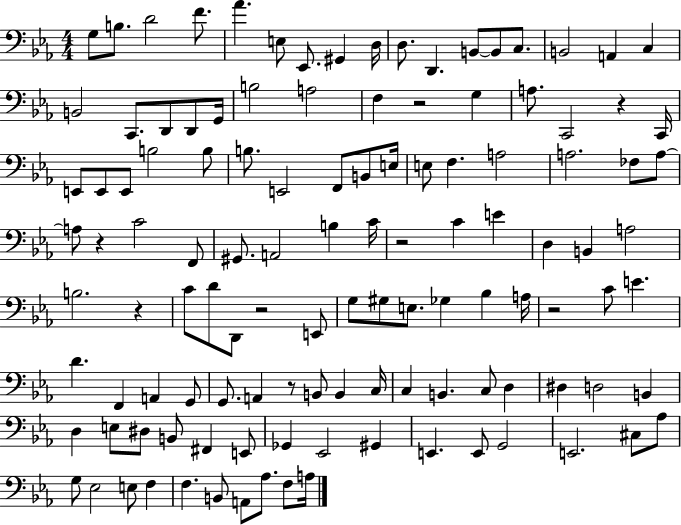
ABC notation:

X:1
T:
M:4/4
L:1/8
K:Eb clef=bass
G, =B,3/2 D4 F3/2 | A3 =E, _E,,3/2 ^G,,2 D,/2 | D,3/2 D,,3 =B,,- =B,, C,3/2 | =B,,4 =A,,2 C,2 |
=B,,4 C,,3/2 D,, D,, G,,/2 | =B,4 =A,4 | F,2 z4 G,2 | =A,3/2 C,,4 z2 C,,/2 |
=E,, =E,, =E,, =B,4 =B, | =B,3/2 =E,,4 F,, =B,, =E,/2 | =E, F,3 =A,4 | =A,6 _F, =A,- |
=A, z2 C4 F,, | ^G,,3/2 =A,,4 =B,2 C/2 | z4 C2 =E2 | D,2 =B,,2 =A,4 |
=B,6 z2 | C D D,, z4 =E,, | G, ^G, =E,3/2 _G,2 B,2 =A,/2 | z4 C =E3 |
D3 F,,2 =A,,2 G,, | G,,3/2 =A,,2 z =B,, =B,,2 C,/2 | C,2 =B,,3 C, D,2 | ^D,2 =D,4 =B,,2 |
D,2 =E, ^D, =B,, ^F,,2 =E,, | _G,,2 E,,4 ^G,,2 | =E,,3 =E,, G,,4 | =E,,6 ^C, A, |
G, E,4 =E, F,2 | F,3 =B,, =A,, _A,3/2 F, =A,/2 |]